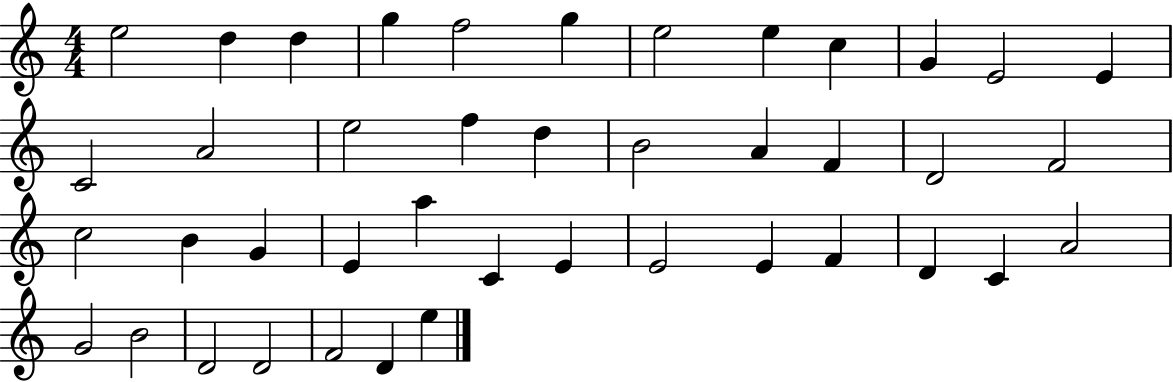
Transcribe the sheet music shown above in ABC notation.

X:1
T:
M:4/4
L:1/8
K:C
e4 d2 d2 | g2 f4 g2 | e4 e2 c2 | G2 E4 E2 |
C4 A4 | e4 f2 d2 | B4 A2 F2 | D4 F4 |
c4 B2 G2 | E2 a2 C2 E2 | E4 E2 F2 | D2 C2 A4 |
G4 B4 | D4 D4 | F4 D2 e2 |]